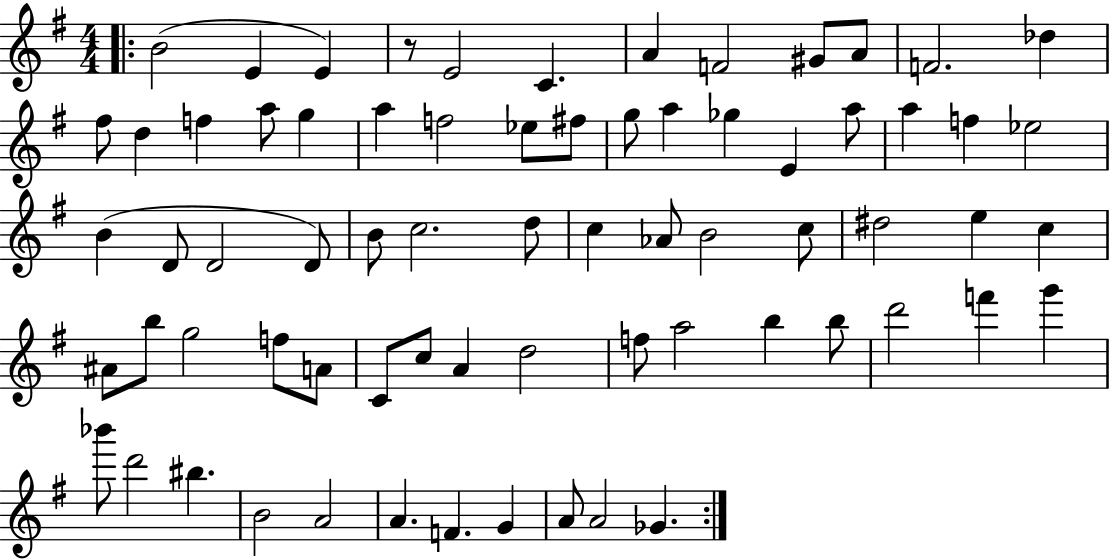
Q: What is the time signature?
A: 4/4